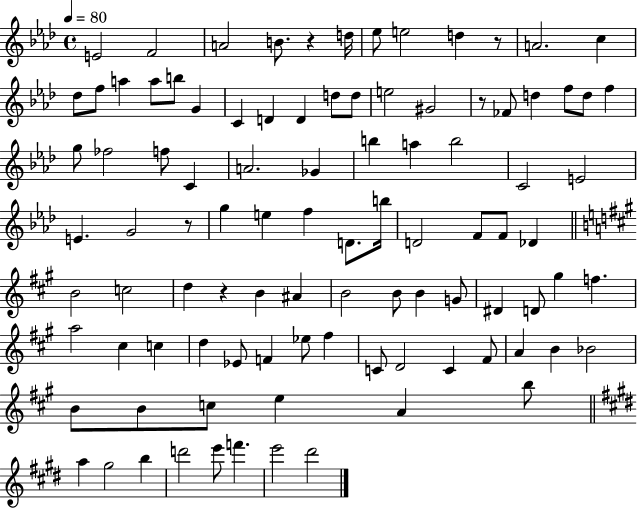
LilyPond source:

{
  \clef treble
  \time 4/4
  \defaultTimeSignature
  \key aes \major
  \tempo 4 = 80
  e'2 f'2 | a'2 b'8. r4 d''16 | ees''8 e''2 d''4 r8 | a'2. c''4 | \break des''8 f''8 a''4 a''8 b''8 g'4 | c'4 d'4 d'4 d''8 d''8 | e''2 gis'2 | r8 fes'8 d''4 f''8 d''8 f''4 | \break g''8 fes''2 f''8 c'4 | a'2. ges'4 | b''4 a''4 b''2 | c'2 e'2 | \break e'4. g'2 r8 | g''4 e''4 f''4 d'8. b''16 | d'2 f'8 f'8 des'4 | \bar "||" \break \key a \major b'2 c''2 | d''4 r4 b'4 ais'4 | b'2 b'8 b'4 g'8 | dis'4 d'8 gis''4 f''4. | \break a''2 cis''4 c''4 | d''4 ees'8 f'4 ees''8 fis''4 | c'8 d'2 c'4 fis'8 | a'4 b'4 bes'2 | \break b'8 b'8 c''8 e''4 a'4 b''8 | \bar "||" \break \key e \major a''4 gis''2 b''4 | d'''2 e'''8 f'''4. | e'''2 dis'''2 | \bar "|."
}